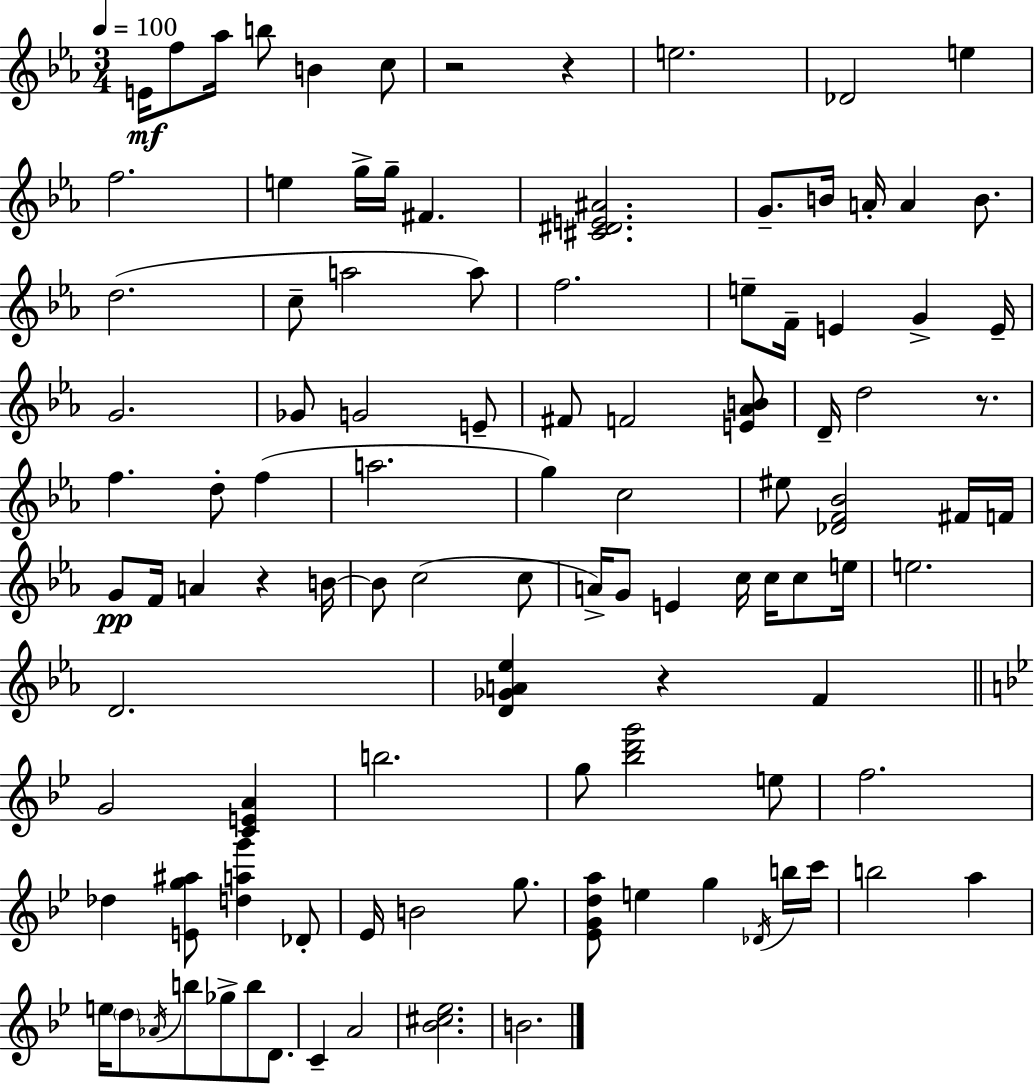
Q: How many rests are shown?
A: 5